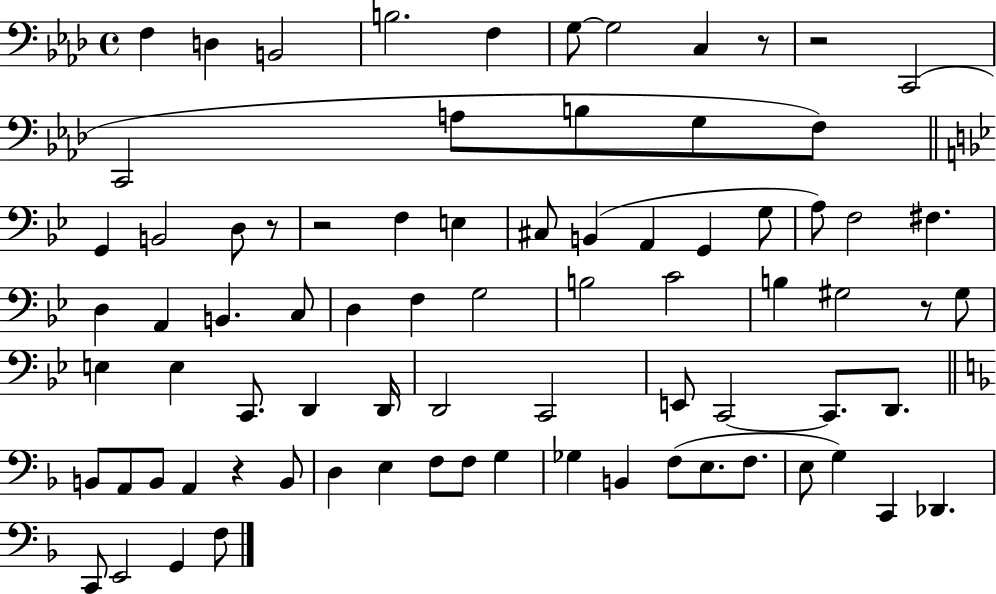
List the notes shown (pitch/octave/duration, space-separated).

F3/q D3/q B2/h B3/h. F3/q G3/e G3/h C3/q R/e R/h C2/h C2/h A3/e B3/e G3/e F3/e G2/q B2/h D3/e R/e R/h F3/q E3/q C#3/e B2/q A2/q G2/q G3/e A3/e F3/h F#3/q. D3/q A2/q B2/q. C3/e D3/q F3/q G3/h B3/h C4/h B3/q G#3/h R/e G#3/e E3/q E3/q C2/e. D2/q D2/s D2/h C2/h E2/e C2/h C2/e. D2/e. B2/e A2/e B2/e A2/q R/q B2/e D3/q E3/q F3/e F3/e G3/q Gb3/q B2/q F3/e E3/e. F3/e. E3/e G3/q C2/q Db2/q. C2/e E2/h G2/q F3/e